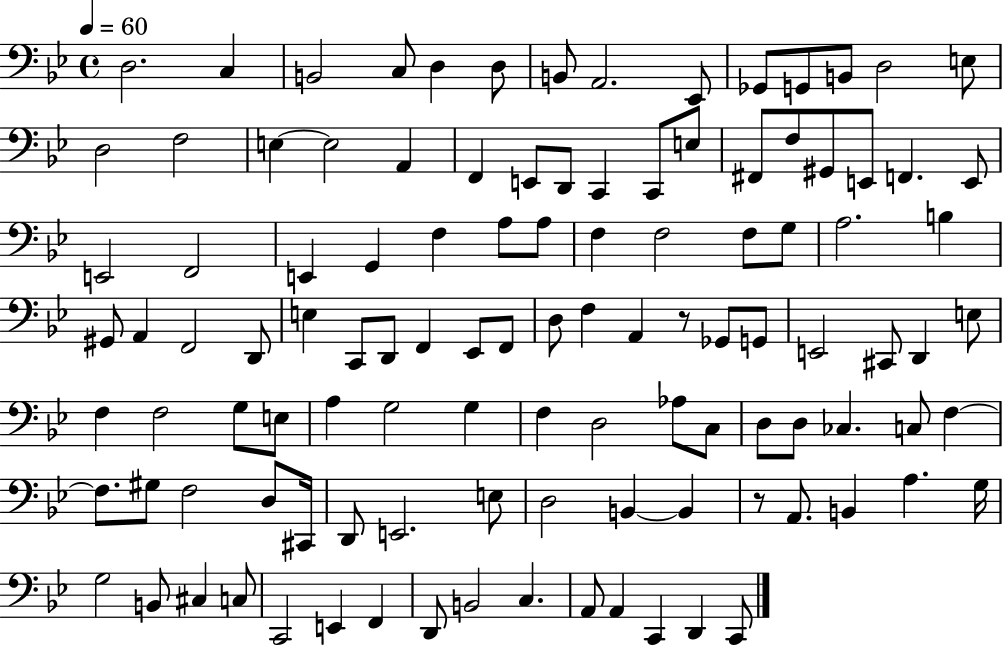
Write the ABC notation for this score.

X:1
T:
M:C
L:1/8
Q:1/4=60
K:Bb clef=bass
D,6 C,2 | =B,,4 C, D,2 D, | =B,, A,,6 E,, | _G,, =G,, =B,, D,4 =E, |
D,4 F,4 | =E,2- =E,4 A,,2 | F,,2 =E,, D,, C,,2 C,, =E, | ^F,, =F, ^G,, =E,, =F,,3 =E,, |
=E,,4 F,,4 | =E,,2 G,,2 F,2 A, A, | F,2 F,4 F, G, | A,6 =B,2 |
^G,, A,,2 F,,4 D,, | =E,2 C,, D,, F,,2 _E,, F,, | D, F,2 A,,2 z _G,, =G,, | =E,,4 ^C,, D,,2 =E, |
F,2 F,4 G, =E, | A,2 G,4 G,2 | F,2 D,4 _A, C, | D, D, _C,3 =C, F,2- |
F,3/2 ^G, F,4 D, ^C,,/2 | D,, =E,,6 =E, | D,4 =B,,2- =B,,2 | z A,,3/2 =B,,2 A,3 G,/2 |
G,4 =B,, ^C,2 =C, | C,,4 =E,,2 F,,2 | D,, =B,,4 C,3 | A,, A,,2 C,,2 D,,2 C,, |]